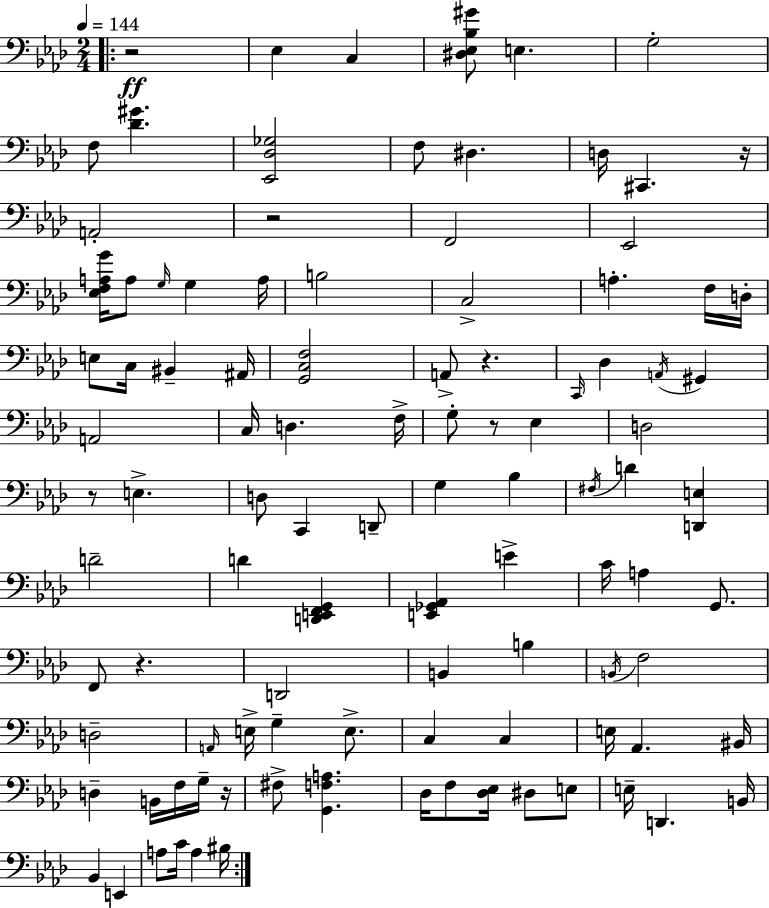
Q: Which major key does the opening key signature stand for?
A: Ab major